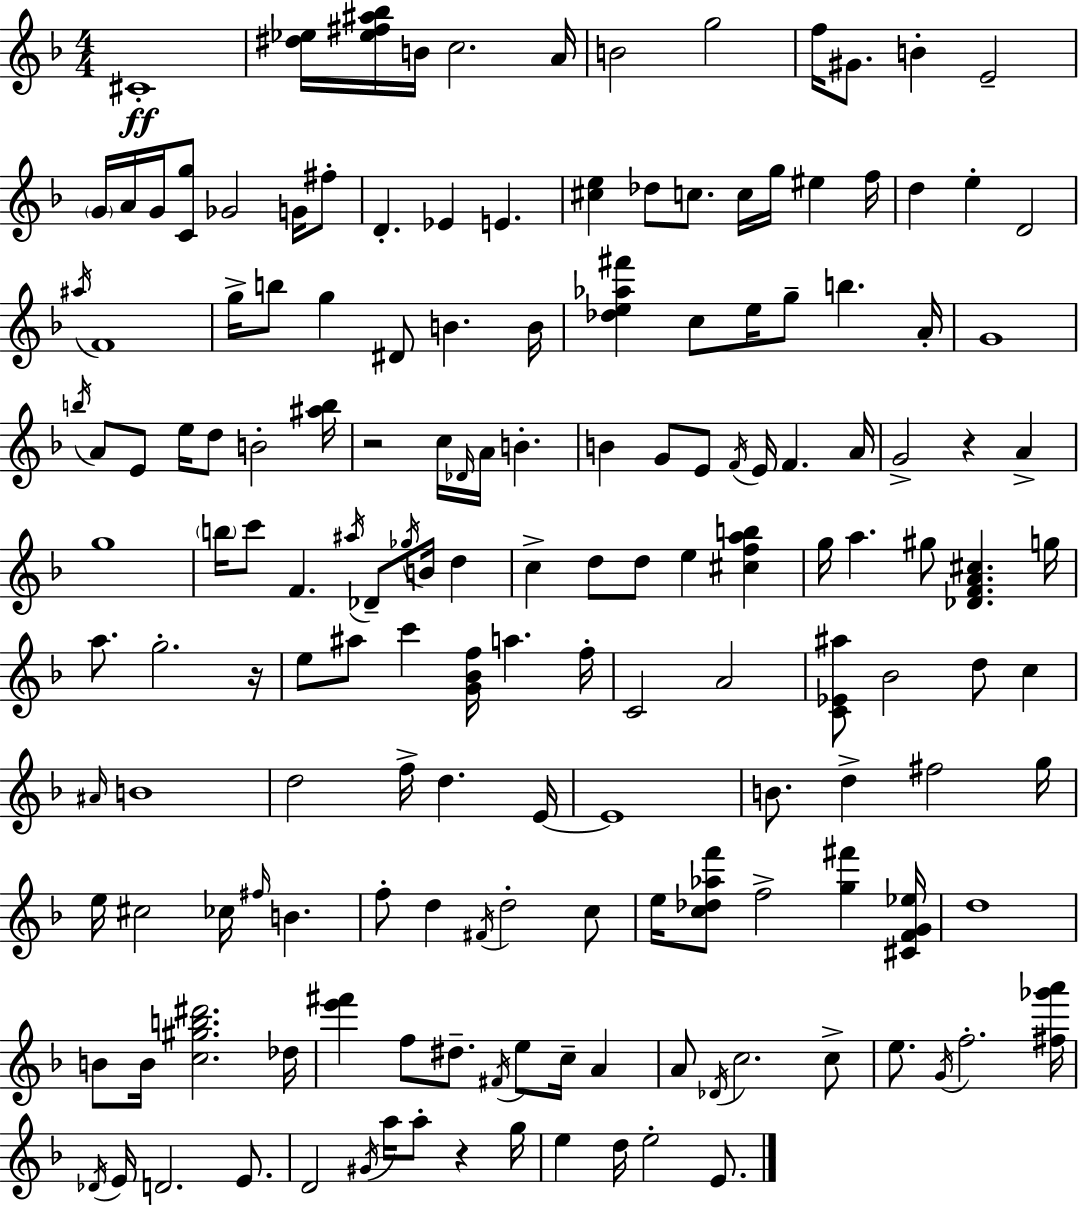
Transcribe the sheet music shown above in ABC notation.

X:1
T:
M:4/4
L:1/8
K:Dm
!ff!.^C8 | [^d_e]/2 [_e^f^ab]/2 =B/2 c6 =A/2 | =B4 g4 | f/2 ^G3/2 .=B2 !tenuto!E4 |
G/2 A/2 G/2 [Cg] _G4 =G/2 .^f | .D3 _E2 =E3 | [^ce]2 _d =c3/2 =c/2 g/2 ^e2 f/2 | d2 .e2 D4 |
{/^a/2} F8 | !accent!g/2 =b g2 ^D =B3 =B/2 | [_de_a^f']2 c e/2 !tenuto!g =b3 .=A/2 | G8 |
{/=b/2} A E e/2 d .=B4 [^a=b]/2 | z4 c/2 {_D/2} A/2 .=B3 | =B2 G E {/F/2} E/2 F3 A/2 | !accent!G4 z2 !accent!A2 |
g8 | =b/2 c' F3 {/^a/2} !tenuto!_D {/_g/2} =B/2 =d2 | !accent!c2 d d e2 [^cfa=b]2 | g/2 a3 ^g [_DFA^c]3 =g/2 |
a3/2 .g6 z/2 | e ^a c'2 [GBf]/2 =a3 .f/2 | C4 A4 | [C_E^a] B4 d c2 |
{^A/2} =B8 | d4 !accent!f/2 d3 E/2- | E8 | =B3/2 !accent!d2 ^f4 g/2 |
e/2 ^c4 _c/2 {^f/2} =B3 | .f d2 {/^F/2} .d4 c | e/2 [c_d_af'] !accent!f4 [g^f']2 [^C=FG_e]/2 | d8 |
=B =B/2 [c^g=b^d']6 _d/2 | [e'^f']2 =f !tenuto!^d3/2 {/^F/2} e !tenuto!c/2 A2 | A {/_D/2} c6 !accent!c | e3/2 {/G/2} .f6 [^f_g'a']/2 |
{/_D/2} E/2 =D6 E3/2 | D4 {/^G/2} a/2 .a z2 =g/2 | e2 d/2 .e4 E3/2 |]